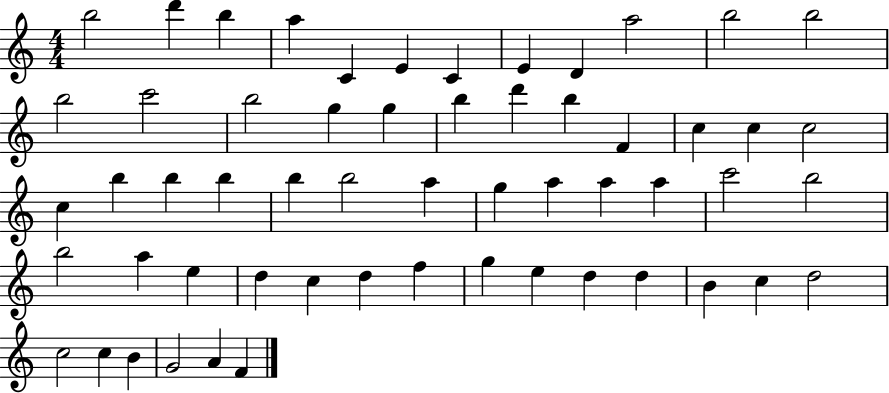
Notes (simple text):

B5/h D6/q B5/q A5/q C4/q E4/q C4/q E4/q D4/q A5/h B5/h B5/h B5/h C6/h B5/h G5/q G5/q B5/q D6/q B5/q F4/q C5/q C5/q C5/h C5/q B5/q B5/q B5/q B5/q B5/h A5/q G5/q A5/q A5/q A5/q C6/h B5/h B5/h A5/q E5/q D5/q C5/q D5/q F5/q G5/q E5/q D5/q D5/q B4/q C5/q D5/h C5/h C5/q B4/q G4/h A4/q F4/q